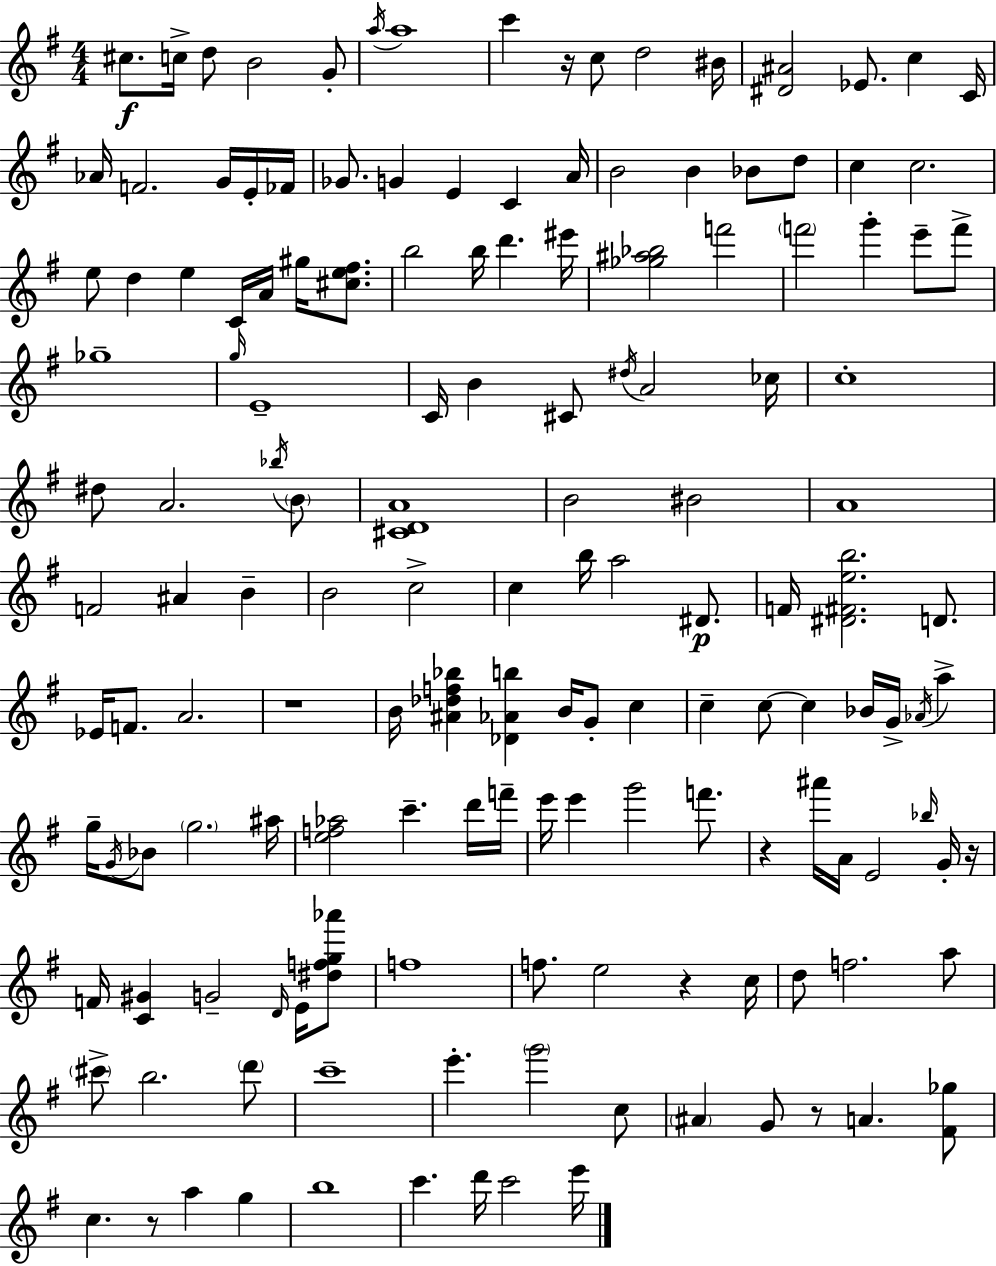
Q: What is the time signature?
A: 4/4